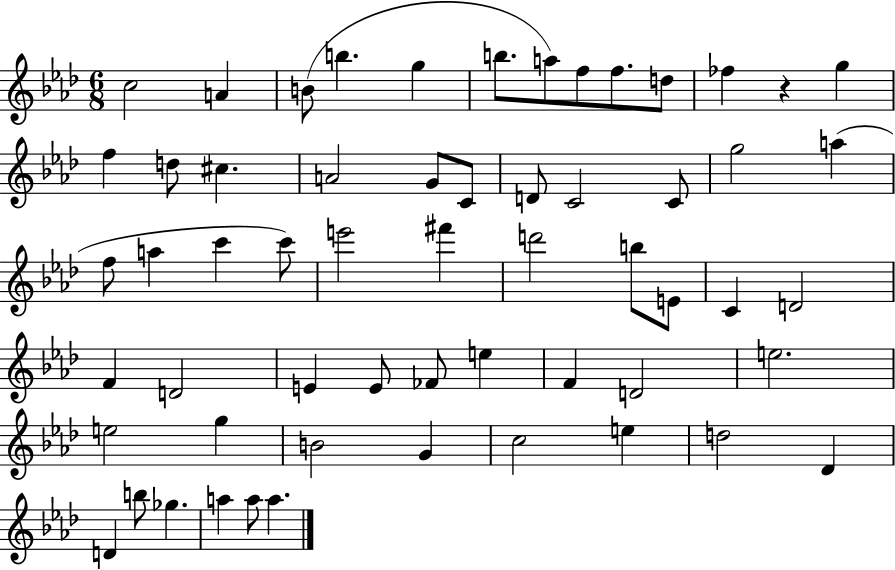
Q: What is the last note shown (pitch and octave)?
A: A5